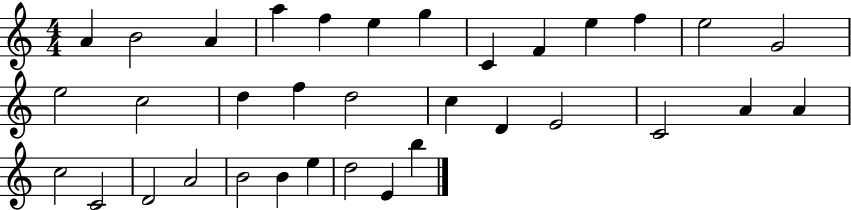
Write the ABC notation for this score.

X:1
T:
M:4/4
L:1/8
K:C
A2 B4 A2 | a2 f2 e2 g2 | C2 F2 e2 f2 | e4 G4 |
e4 c4 | d2 f2 d4 | c2 D2 E4 | C4 A2 A2 |
c4 C4 | D4 A4 | B4 B2 e2 | d4 E2 b2 |]